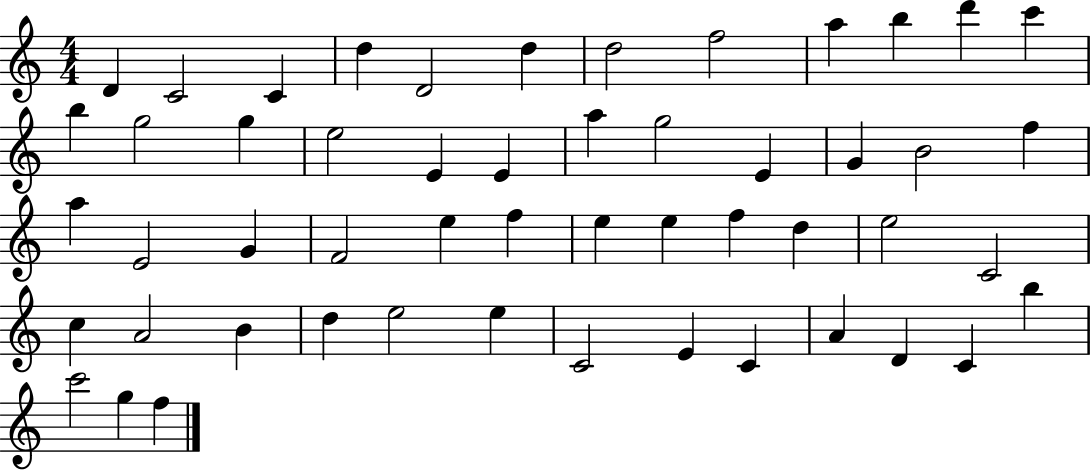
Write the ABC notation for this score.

X:1
T:
M:4/4
L:1/8
K:C
D2 C4 C2 | d2 D4 d2 | d4 f4 | a2 b2 d'2 c'2 |
b2 g4 g2 | e4 E2 E2 | a2 g4 E2 | G2 B4 f2 |
a2 E4 G2 | F4 e2 f2 | e2 e2 f2 d2 | e4 C4 |
c2 A4 B2 | d2 e4 e2 | C4 E2 C2 | A2 D2 C2 b2 |
c'4 g2 f2 |]